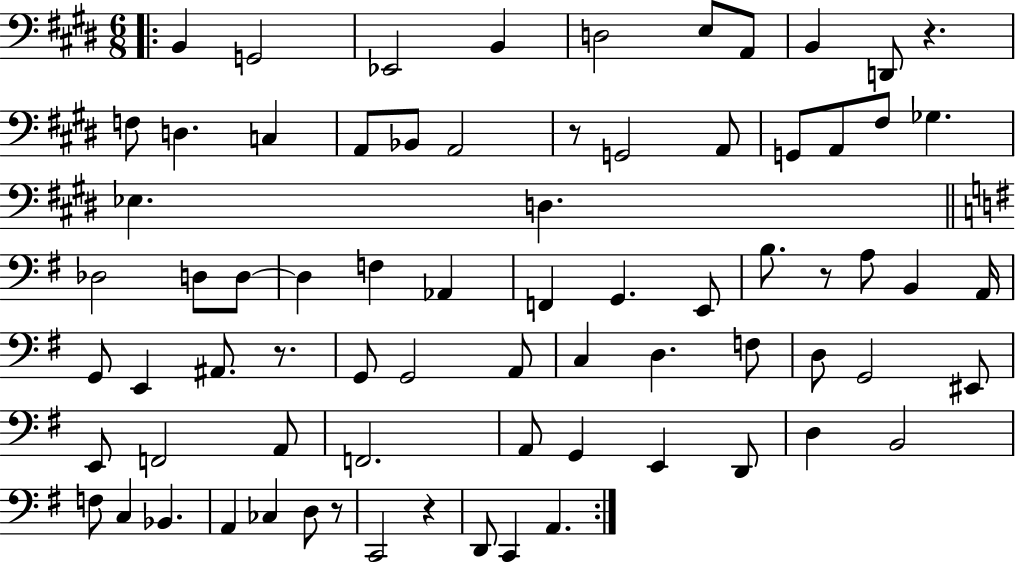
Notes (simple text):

B2/q G2/h Eb2/h B2/q D3/h E3/e A2/e B2/q D2/e R/q. F3/e D3/q. C3/q A2/e Bb2/e A2/h R/e G2/h A2/e G2/e A2/e F#3/e Gb3/q. Eb3/q. D3/q. Db3/h D3/e D3/e D3/q F3/q Ab2/q F2/q G2/q. E2/e B3/e. R/e A3/e B2/q A2/s G2/e E2/q A#2/e. R/e. G2/e G2/h A2/e C3/q D3/q. F3/e D3/e G2/h E#2/e E2/e F2/h A2/e F2/h. A2/e G2/q E2/q D2/e D3/q B2/h F3/e C3/q Bb2/q. A2/q Cb3/q D3/e R/e C2/h R/q D2/e C2/q A2/q.